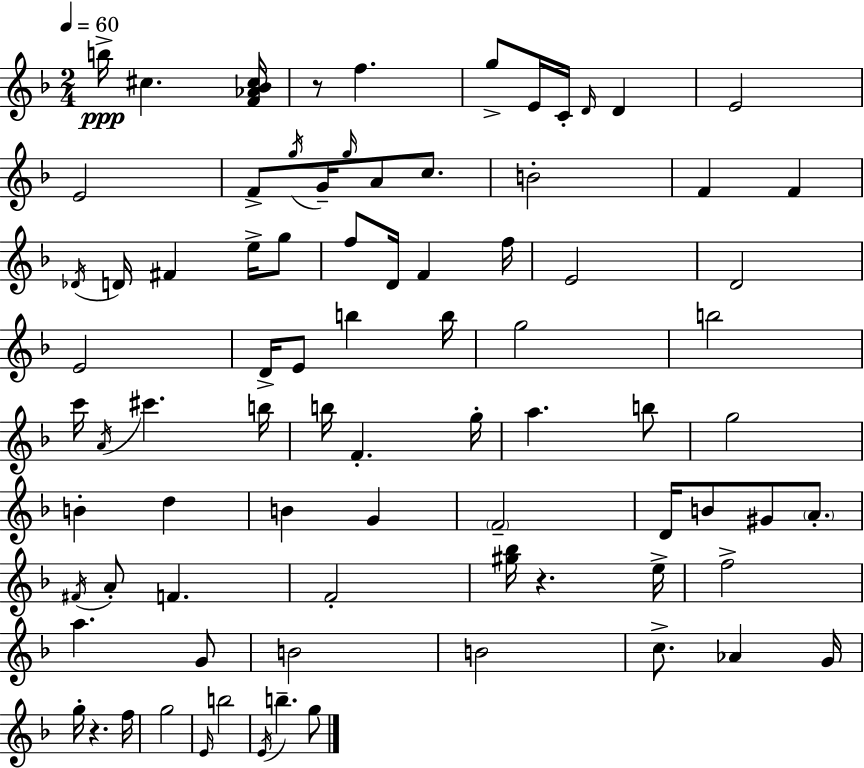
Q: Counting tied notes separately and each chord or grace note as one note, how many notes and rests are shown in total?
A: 82